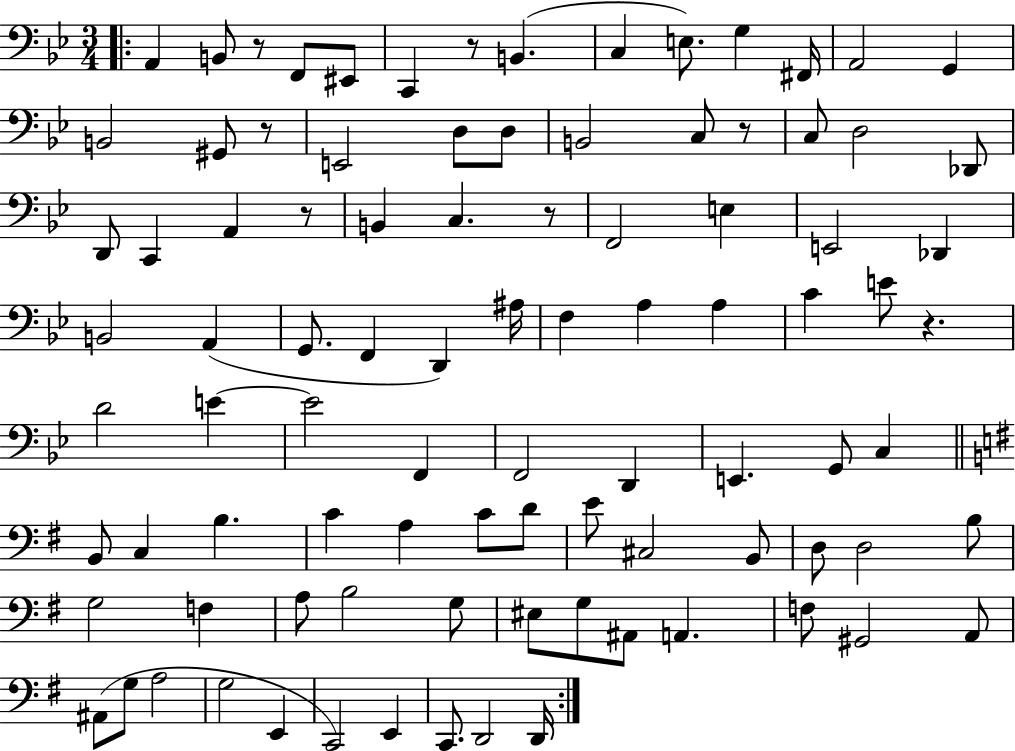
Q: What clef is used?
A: bass